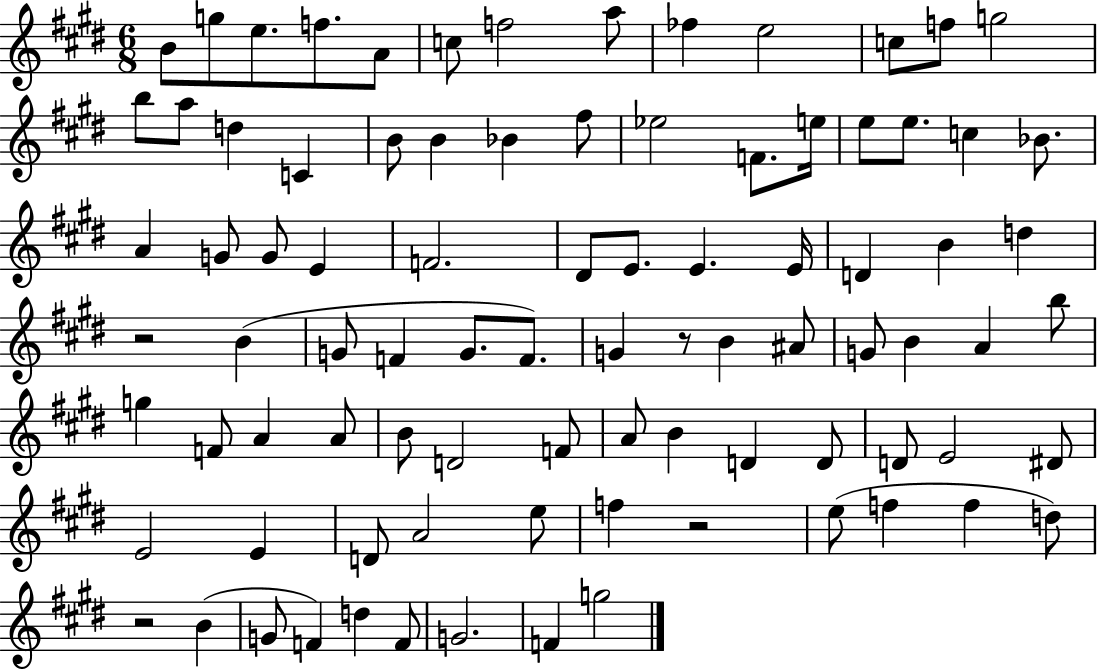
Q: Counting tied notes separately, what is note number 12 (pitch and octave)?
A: F5